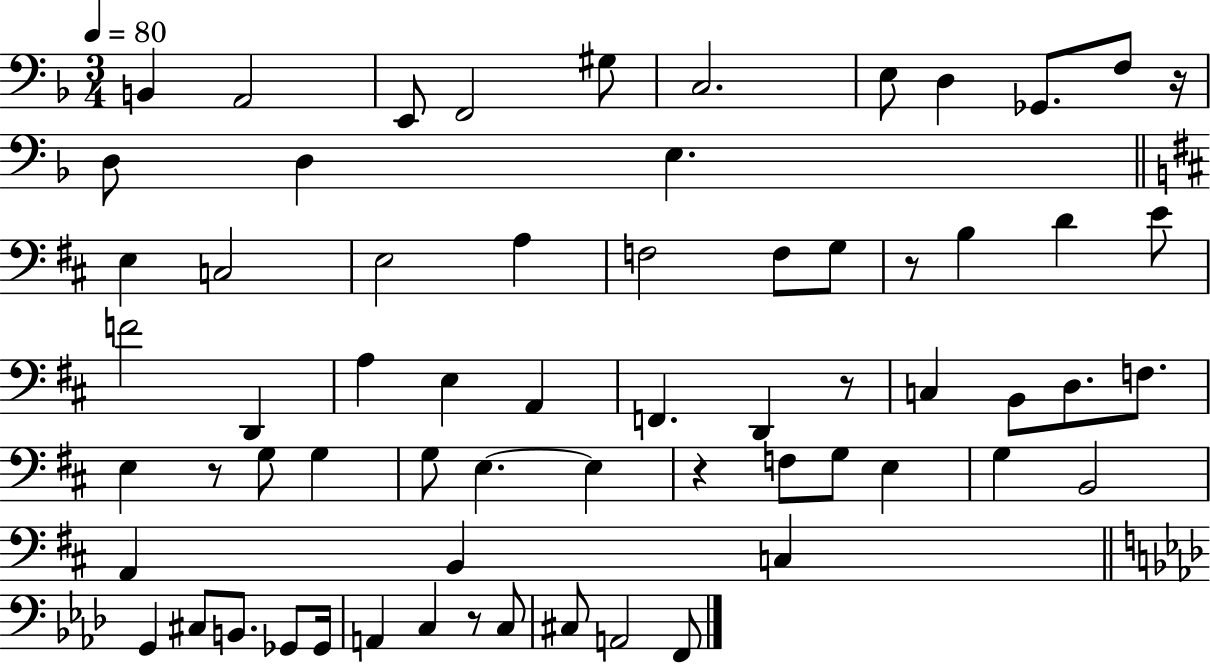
{
  \clef bass
  \numericTimeSignature
  \time 3/4
  \key f \major
  \tempo 4 = 80
  b,4 a,2 | e,8 f,2 gis8 | c2. | e8 d4 ges,8. f8 r16 | \break d8 d4 e4. | \bar "||" \break \key d \major e4 c2 | e2 a4 | f2 f8 g8 | r8 b4 d'4 e'8 | \break f'2 d,4 | a4 e4 a,4 | f,4. d,4 r8 | c4 b,8 d8. f8. | \break e4 r8 g8 g4 | g8 e4.~ e4 | r4 f8 g8 e4 | g4 b,2 | \break a,4 b,4 c4 | \bar "||" \break \key aes \major g,4 cis8 b,8. ges,8 ges,16 | a,4 c4 r8 c8 | cis8 a,2 f,8 | \bar "|."
}